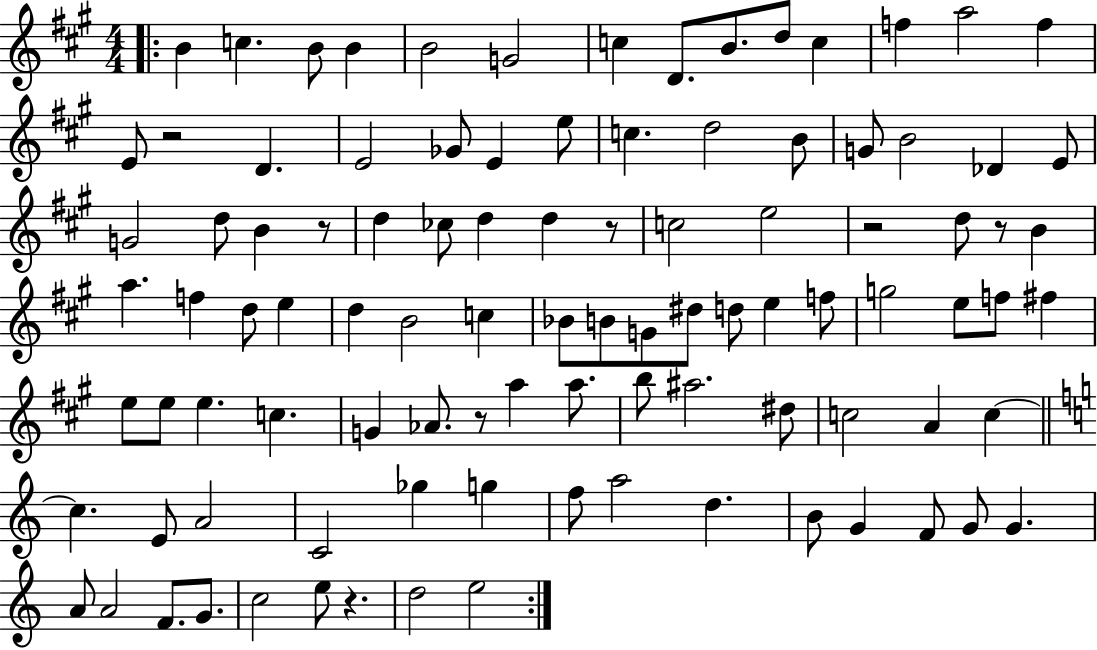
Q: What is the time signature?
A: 4/4